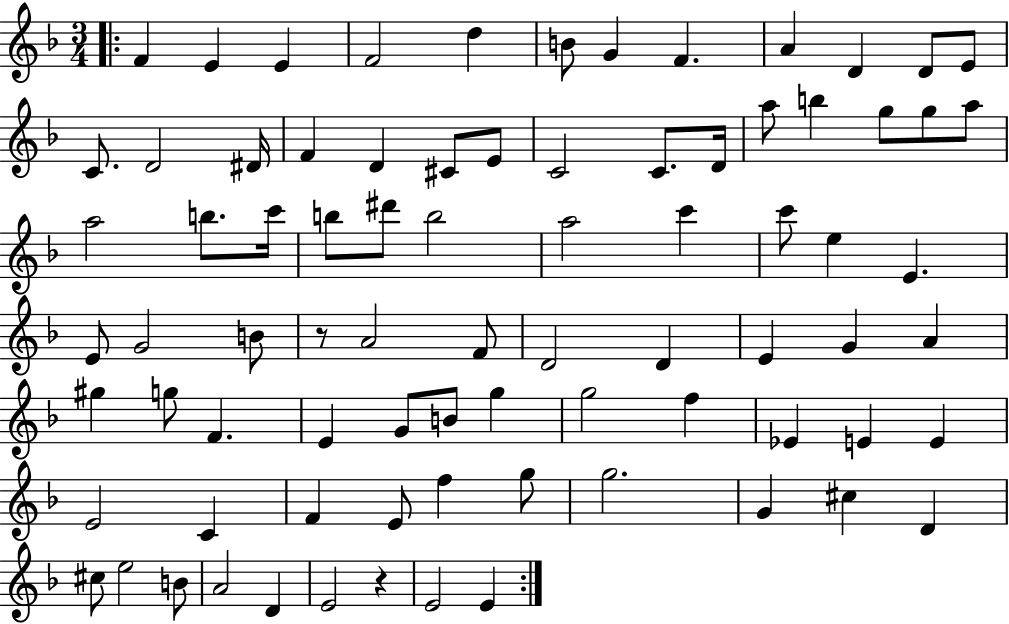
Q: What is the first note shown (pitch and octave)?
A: F4